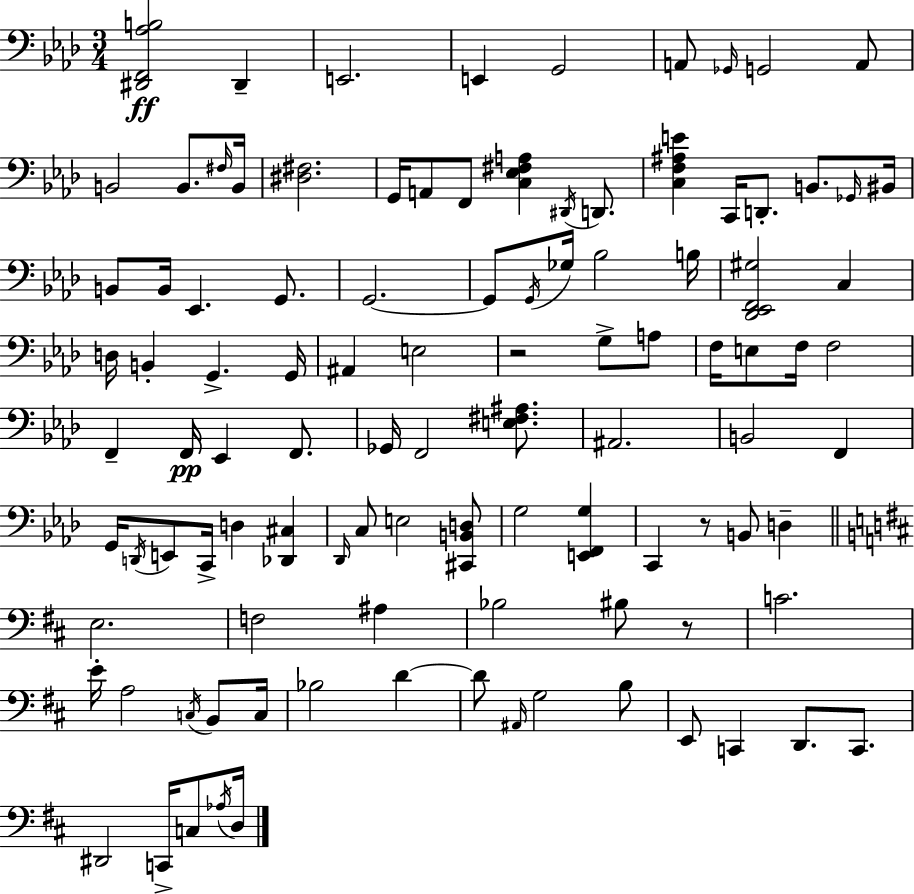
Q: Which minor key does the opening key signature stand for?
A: F minor